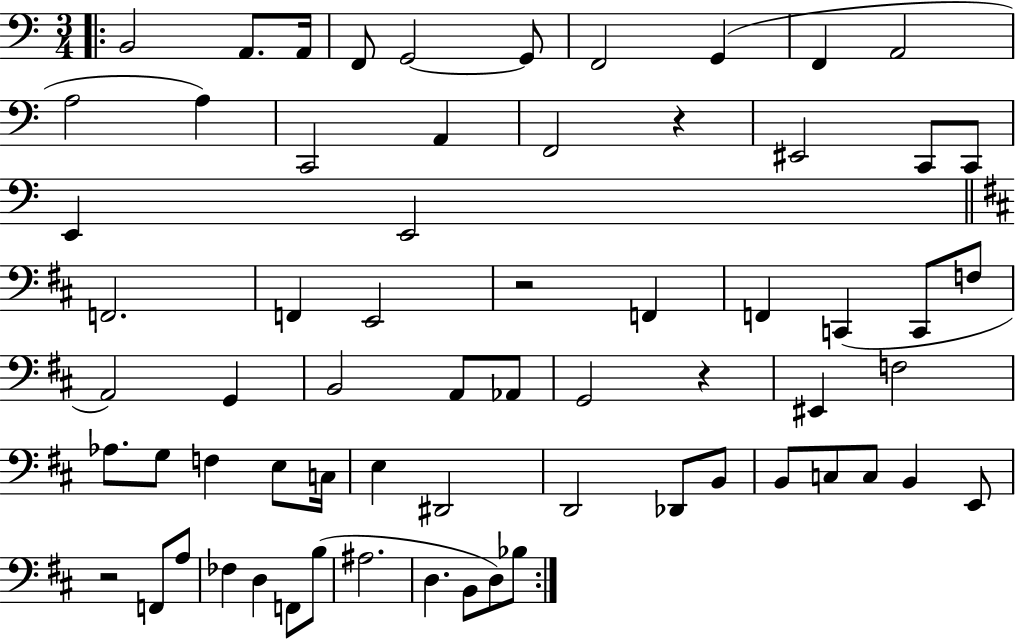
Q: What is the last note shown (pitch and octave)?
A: Bb3